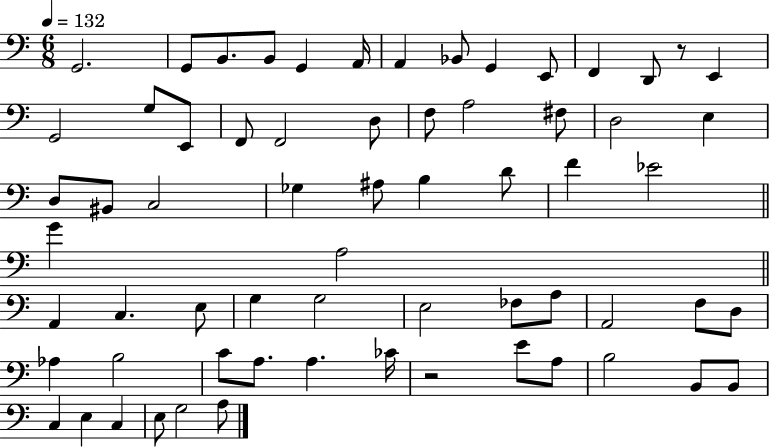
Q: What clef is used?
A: bass